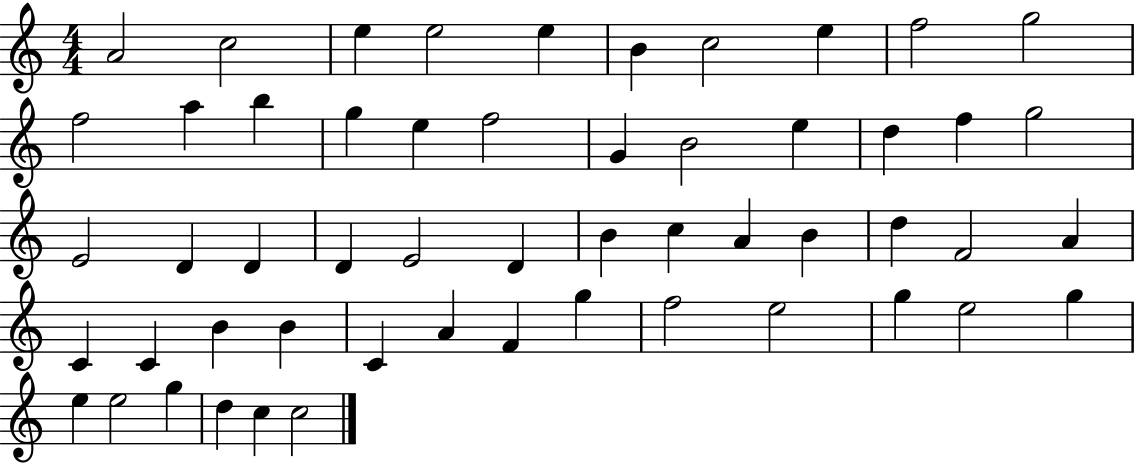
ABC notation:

X:1
T:
M:4/4
L:1/8
K:C
A4 c4 | e2 e4 e2 | B2 c4 e2 | f4 g4 |
f4 a2 b2 | g2 e2 f4 | G2 B4 e2 | d2 f2 g4 |
E4 D2 D2 | D2 E4 D2 | B2 c2 A2 B2 | d2 F4 A2 |
C2 C2 B2 B2 | C2 A2 F2 g2 | f4 e4 | g2 e4 g2 |
e2 e4 g2 | d2 c2 c4 |]